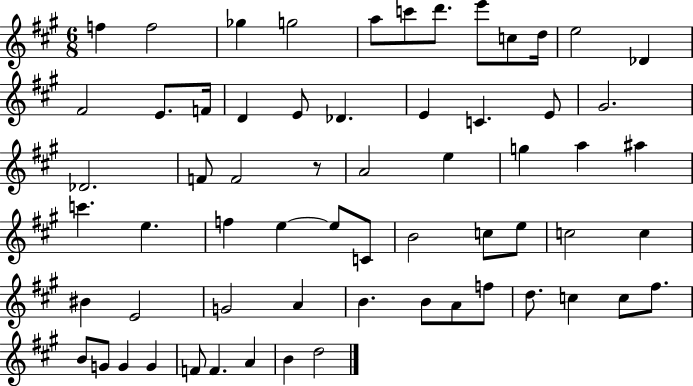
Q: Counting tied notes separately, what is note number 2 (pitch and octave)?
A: F5